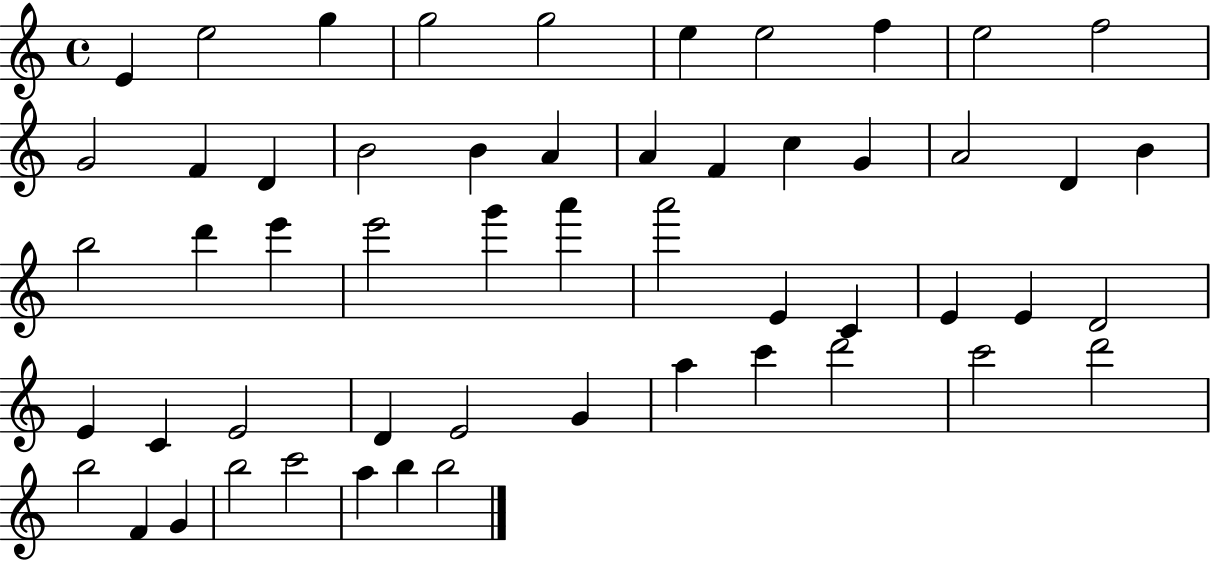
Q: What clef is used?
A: treble